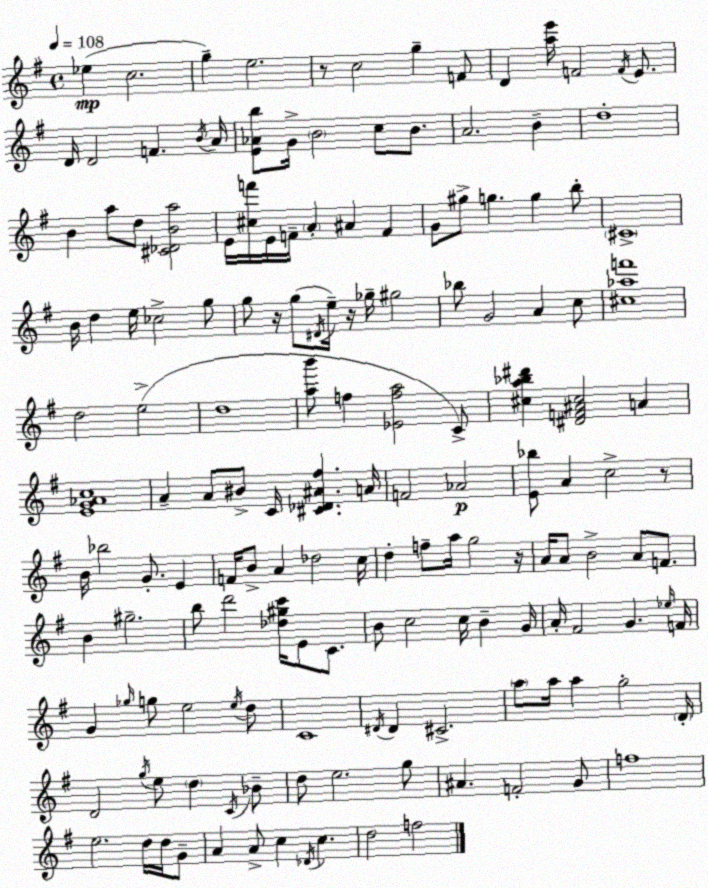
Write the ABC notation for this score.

X:1
T:
M:C
L:1/8
Q:1/4=108
K:Em
(!mp!_e2 c6 | !tenuto!g2) e6 | z c4 !tenuto!g2 =F | D2 [ae']/2 =F4 {/=F/2} E3/2 |
D/2 D4 =F3 {/B/2} A/2 | [E_Ab] !accent!G/2 B4 c B3/2 | A6 !tenuto!B2 | .d8 |
B2 a d [^C_DBa]4 | E/2 [^c=f']/2 E/2 !tenuto!=F/2 .A2 ^A2 =F2 | G !accent!^g =g3 =g2 .b | !accent!^C8 |
B/2 d2 e/2 !accent!_c4 g | g z/2 (g {/^D/2} !tenuto!e/2) z/2 !tenuto!_g/2 ^g4 | _b G4 A2 c | [^c_a=f']8 |
d4 (!accent!e4 | d8 | [ab'] =f2 [_E=fa]4 !accent!C) | [^ca_b^d']2 [^D=F^A^c]4 =A2 |
[EG_Ac]8 | !tenuto!A2 A !accent!^B C/2 [^C_D^Af]3 =A/2 | =F4 !p!_A4 | [E_b] A2 !accent!c4 z |
B/2 _b4 .G3/2 E2 | =F/2 !accent!B A2 _d4 c/2 | .d2 !tenuto!=f a/2 g4 z/2 | A/2 A !accent!B4 A =F3/2 |
B2 !tenuto!^g6 | b d'4 [_d^gc']/2 E C3/2 | B c4 c/2 !tenuto!B2 G/2 | .A/2 F4 G3 {_e/2} =F/2 |
G2 {_g/2} =g e4 {/e/2} d | C8 | {/^D/2} ^D2 !accent!^C6 | a a/2 a2 .g4 .D/2 |
D4 {/g/2} e d2 {/C/2} !tenuto!_B | d e6 g | ^A3 .=F4 G | =f8 |
e6 d/2 d/2 !tenuto!G | A2 !accent!A c2 {/_D/2} c3 | d4 =f4 |]